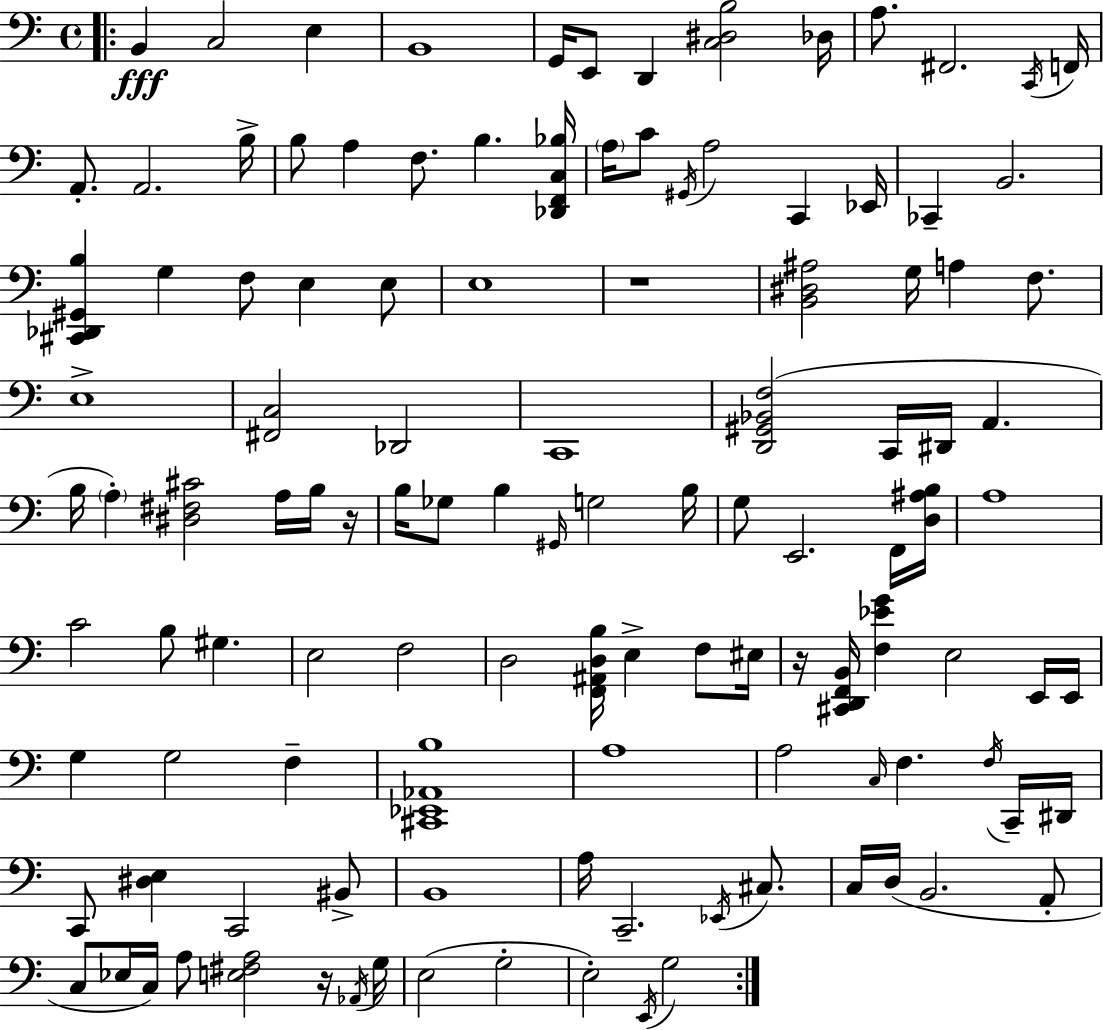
{
  \clef bass
  \time 4/4
  \defaultTimeSignature
  \key a \minor
  \repeat volta 2 { \bar ".|:" b,4\fff c2 e4 | b,1 | g,16 e,8 d,4 <c dis b>2 des16 | a8. fis,2. \acciaccatura { c,16 } f,16 | \break a,8.-. a,2. b16-> | b8 a4 f8. b4. <des, f, c bes>16 | \parenthesize a16 c'8 \acciaccatura { gis,16 } a2 c,4 ees,16 | ces,4-- b,2. | \break <cis, des, gis, b>4 g4 f8 e4 e8 | e1 | r1 | <b, dis ais>2 g16 a4 f8. | \break e1-> | <fis, c>2 des,2 | c,1 | <d, gis, bes, f>2( c,16 dis,16 a,4. | \break b16 \parenthesize a4-.) <dis fis cis'>2 a16 b16 r16 | b16 ges8 b4 \grace { gis,16 } g2 b16 | g8 e,2. f,16 <d ais b>16 | a1 | \break c'2 b8 gis4. | e2 f2 | d2 <f, ais, d b>16 e4-> f8 eis16 | r16 <cis, d, f, b,>16 <f ees' g'>4 e2 e,16 e,16 | \break g4 g2 f4-- | <cis, ees, aes, b>1 | a1 | a2 \grace { c16 } f4. \acciaccatura { f16 } c,16-- dis,16 | \break c,8 <dis e>4 c,2 bis,8-> | b,1 | a16 c,2.-- \acciaccatura { ees,16 } cis8. | c16 d16( b,2. a,8-. | \break c8 ees16 c16) a8 <e fis a>2 r16 \acciaccatura { aes,16 } g16 | e2( g2-. | e2-.) \acciaccatura { e,16 } g2 | }
}